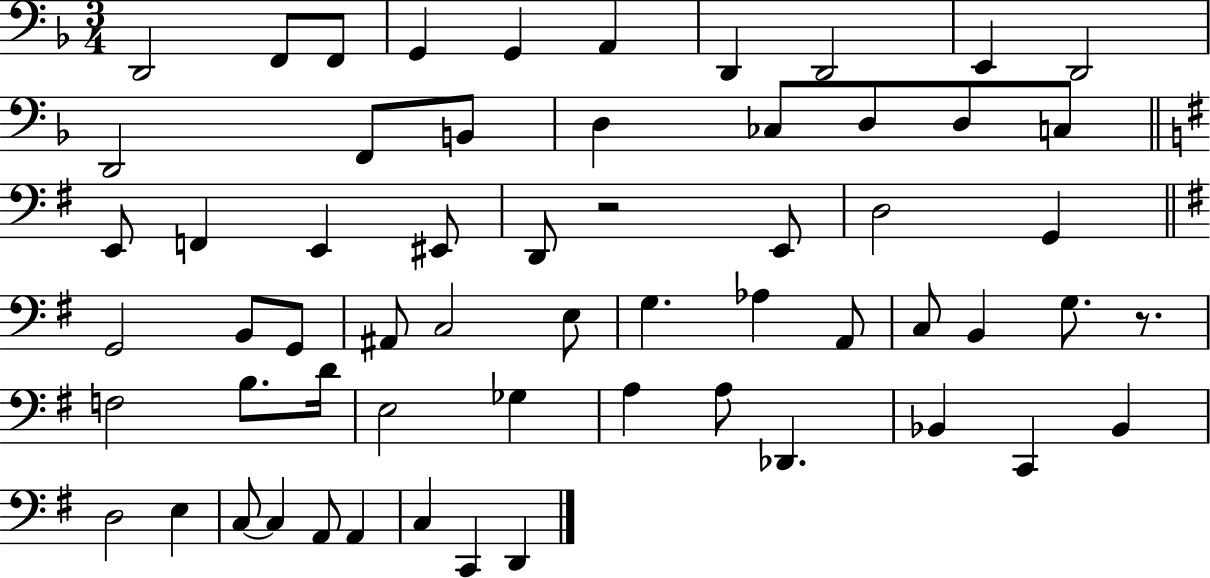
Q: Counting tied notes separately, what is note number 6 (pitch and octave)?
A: A2